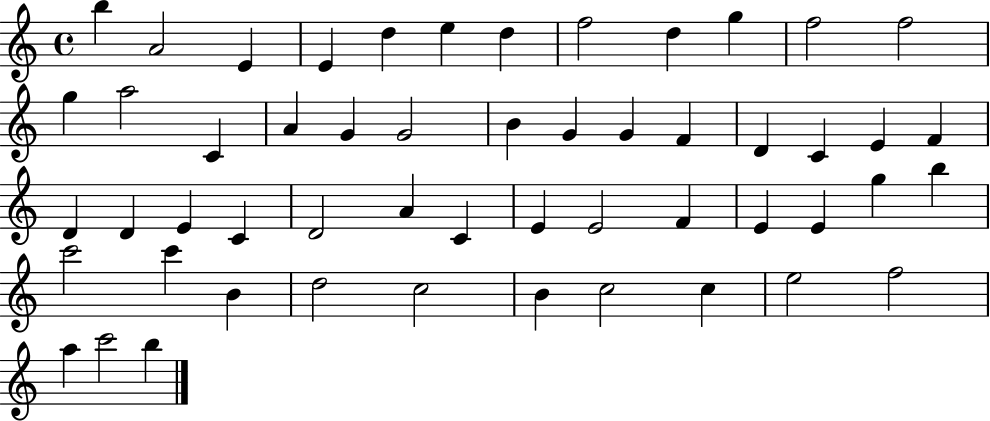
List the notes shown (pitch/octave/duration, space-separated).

B5/q A4/h E4/q E4/q D5/q E5/q D5/q F5/h D5/q G5/q F5/h F5/h G5/q A5/h C4/q A4/q G4/q G4/h B4/q G4/q G4/q F4/q D4/q C4/q E4/q F4/q D4/q D4/q E4/q C4/q D4/h A4/q C4/q E4/q E4/h F4/q E4/q E4/q G5/q B5/q C6/h C6/q B4/q D5/h C5/h B4/q C5/h C5/q E5/h F5/h A5/q C6/h B5/q